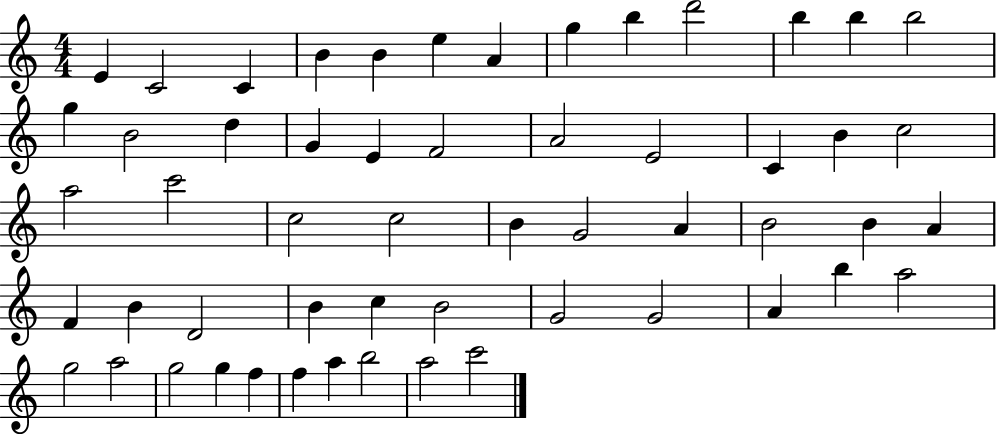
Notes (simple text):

E4/q C4/h C4/q B4/q B4/q E5/q A4/q G5/q B5/q D6/h B5/q B5/q B5/h G5/q B4/h D5/q G4/q E4/q F4/h A4/h E4/h C4/q B4/q C5/h A5/h C6/h C5/h C5/h B4/q G4/h A4/q B4/h B4/q A4/q F4/q B4/q D4/h B4/q C5/q B4/h G4/h G4/h A4/q B5/q A5/h G5/h A5/h G5/h G5/q F5/q F5/q A5/q B5/h A5/h C6/h